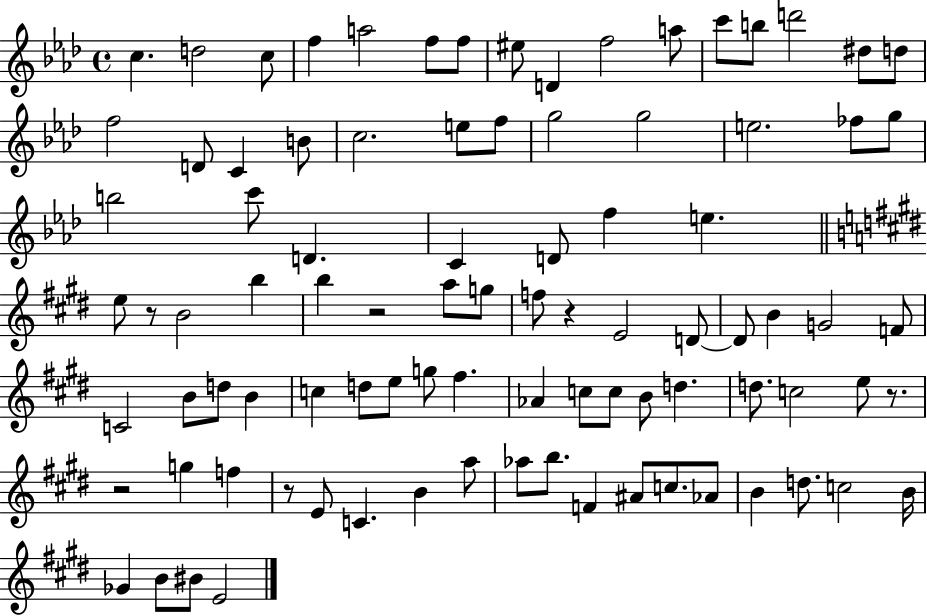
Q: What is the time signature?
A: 4/4